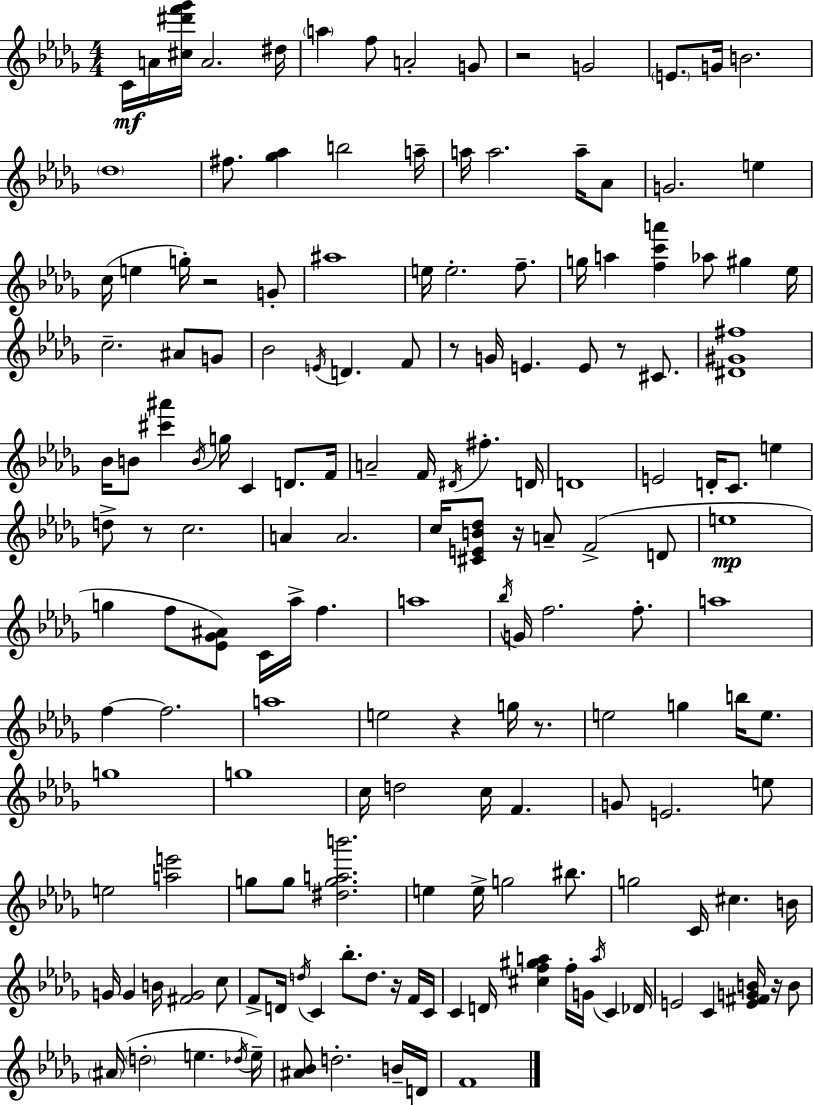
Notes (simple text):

C4/s A4/s [C#5,D#6,F6,Gb6]/s A4/h. D#5/s A5/q F5/e A4/h G4/e R/h G4/h E4/e. G4/s B4/h. Db5/w F#5/e. [Gb5,Ab5]/q B5/h A5/s A5/s A5/h. A5/s Ab4/e G4/h. E5/q C5/s E5/q G5/s R/h G4/e A#5/w E5/s E5/h. F5/e. G5/s A5/q [F5,C6,A6]/q Ab5/e G#5/q Eb5/s C5/h. A#4/e G4/e Bb4/h {E4/s} D4/q. F4/e R/e G4/s E4/q. E4/e R/e C#4/e. [D#4,G#4,F#5]/w Bb4/s B4/e [C#6,A#6]/q {B4/s} G5/s C4/q D4/e. F4/s A4/h F4/s {D#4/s} F#5/q. D4/s D4/w E4/h D4/s C4/e. E5/q D5/e R/e C5/h. A4/q A4/h. C5/s [C#4,E4,B4,Db5]/e R/s A4/e F4/h D4/e E5/w G5/q F5/e [Eb4,Gb4,A#4]/e C4/s Ab5/s F5/q. A5/w {Bb5/s} G4/s F5/h. F5/e. A5/w F5/q F5/h. A5/w E5/h R/q G5/s R/e. E5/h G5/q B5/s E5/e. G5/w G5/w C5/s D5/h C5/s F4/q. G4/e E4/h. E5/e E5/h [A5,E6]/h G5/e G5/e [D#5,G5,A5,B6]/h. E5/q E5/s G5/h B#5/e. G5/h C4/s C#5/q. B4/s G4/s G4/q B4/s [F#4,G4]/h C5/e F4/e D4/s {D5/s} C4/q Bb5/e. D5/e. R/s F4/s C4/s C4/q D4/s [C#5,F5,G#5,A5]/q F5/s G4/s {A5/s} C4/q Db4/s E4/h C4/q [E4,F#4,G4,B4]/s R/s B4/e A#4/s D5/h E5/q. {Db5/s} E5/s [A#4,Bb4]/e D5/h. B4/s D4/s F4/w